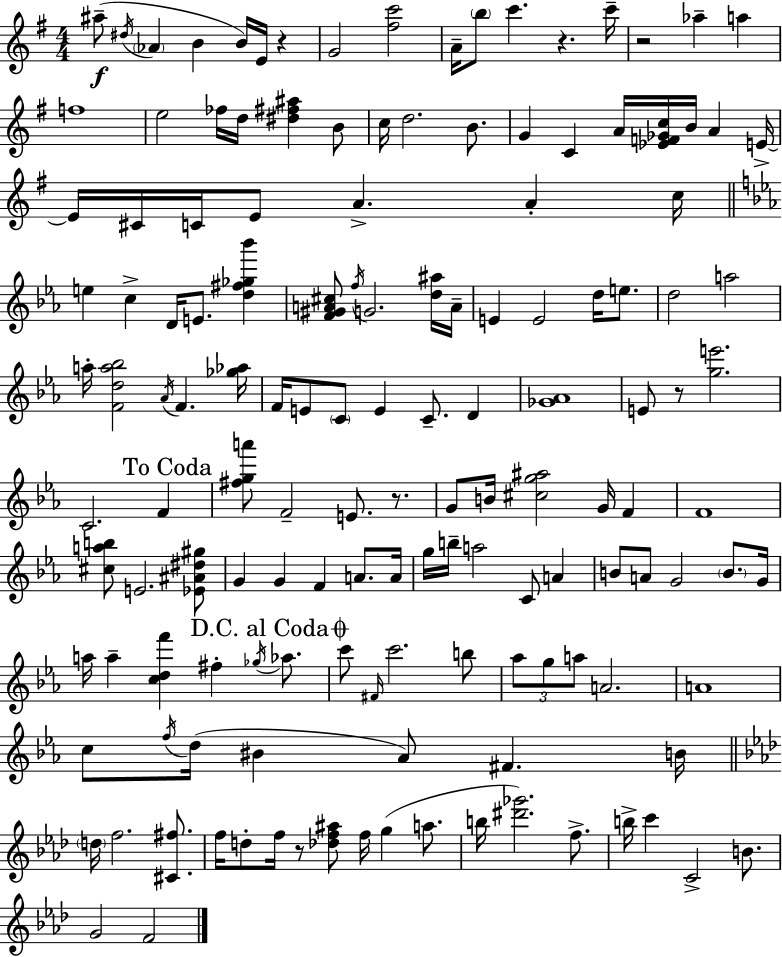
A#5/e {D#5/s} Ab4/q B4/q B4/s E4/s R/q G4/h [F#5,C6]/h A4/s B5/e C6/q. R/q. C6/s R/h Ab5/q A5/q F5/w E5/h Fb5/s D5/s [D#5,F#5,A#5]/q B4/e C5/s D5/h. B4/e. G4/q C4/q A4/s [Eb4,F4,Gb4,C5]/s B4/s A4/q E4/s E4/s C#4/s C4/s E4/e A4/q. A4/q C5/s E5/q C5/q D4/s E4/e. [D5,F#5,Gb5,Bb6]/q [F4,G#4,A4,C#5]/e {F5/s} G4/h. [D5,A#5]/s A4/s E4/q E4/h D5/s E5/e. D5/h A5/h A5/s [F4,D5,A5,Bb5]/h {Ab4/s} F4/q. [Gb5,Ab5]/s F4/s E4/e C4/e E4/q C4/e. D4/q [Gb4,Ab4]/w E4/e R/e [G5,E6]/h. C4/h. F4/q [F#5,G5,A6]/e F4/h E4/e. R/e. G4/e B4/s [C#5,G5,A#5]/h G4/s F4/q F4/w [C#5,A5,B5]/e E4/h. [Eb4,A#4,D#5,G#5]/e G4/q G4/q F4/q A4/e. A4/s G5/s B5/s A5/h C4/e A4/q B4/e A4/e G4/h B4/e. G4/s A5/s A5/q [C5,D5,F6]/q F#5/q {Gb5/s} Ab5/e. C6/e {F#4/s} C6/h. B5/e 3(Ab5/e G5/e A5/e) A4/h. A4/w C5/e {F5/s} D5/s B#4/q Ab4/e F#4/q. B4/s D5/s F5/h. [C#4,F#5]/e. F5/s D5/e F5/s R/e [Db5,F5,A#5]/e F5/s G5/q A5/e. B5/s [D#6,Gb6]/h. F5/e. B5/s C6/q C4/h B4/e. G4/h F4/h